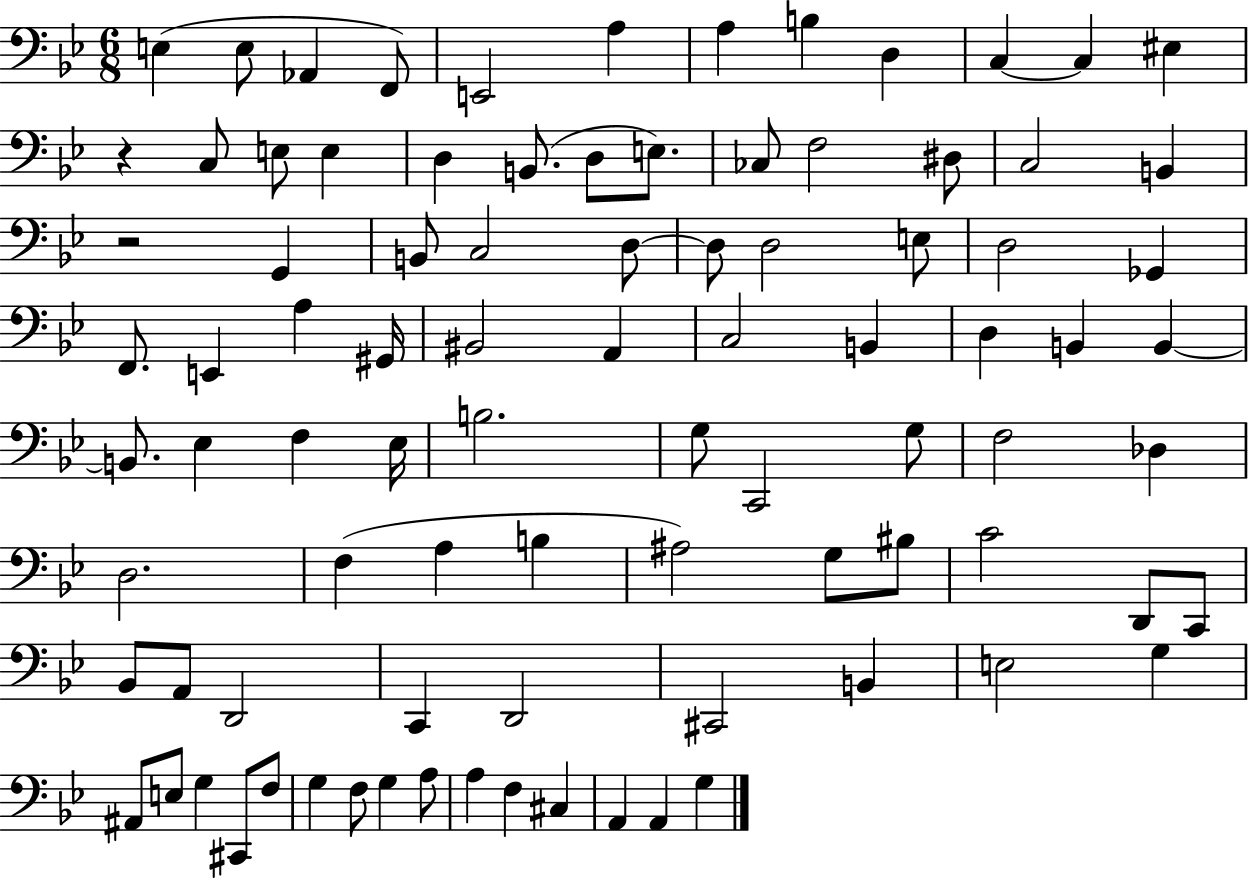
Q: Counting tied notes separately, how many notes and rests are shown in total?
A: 90